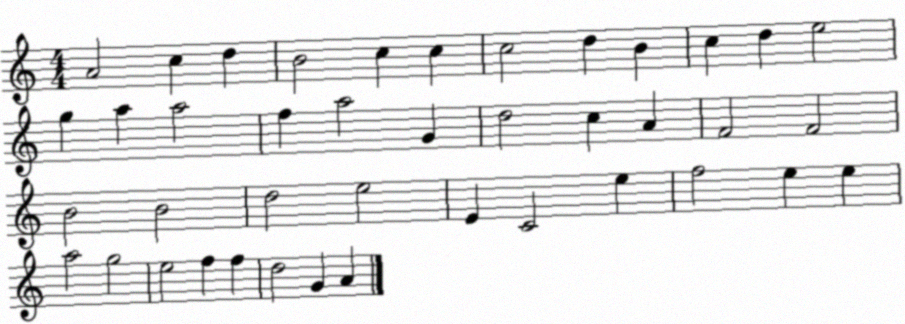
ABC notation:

X:1
T:
M:4/4
L:1/8
K:C
A4 c2 d2 | B4 c2 c2 | c4 d2 B2 | c2 d2 e4 |
g2 a2 a4 | f2 a4 G2 | d4 c2 A2 | F4 F4 |
B4 B4 | d4 e4 | E2 C4 e2 | f4 e2 e2 |
a4 g4 | e4 f2 f2 | d4 G2 A2 |]